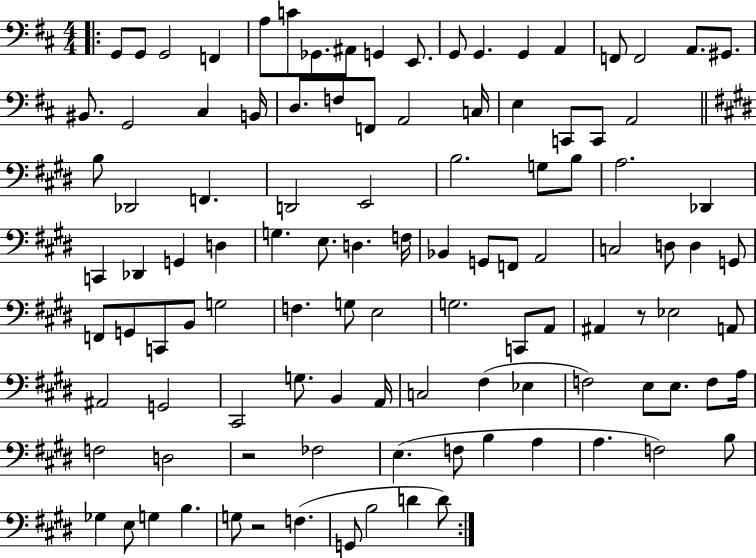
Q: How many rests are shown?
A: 3